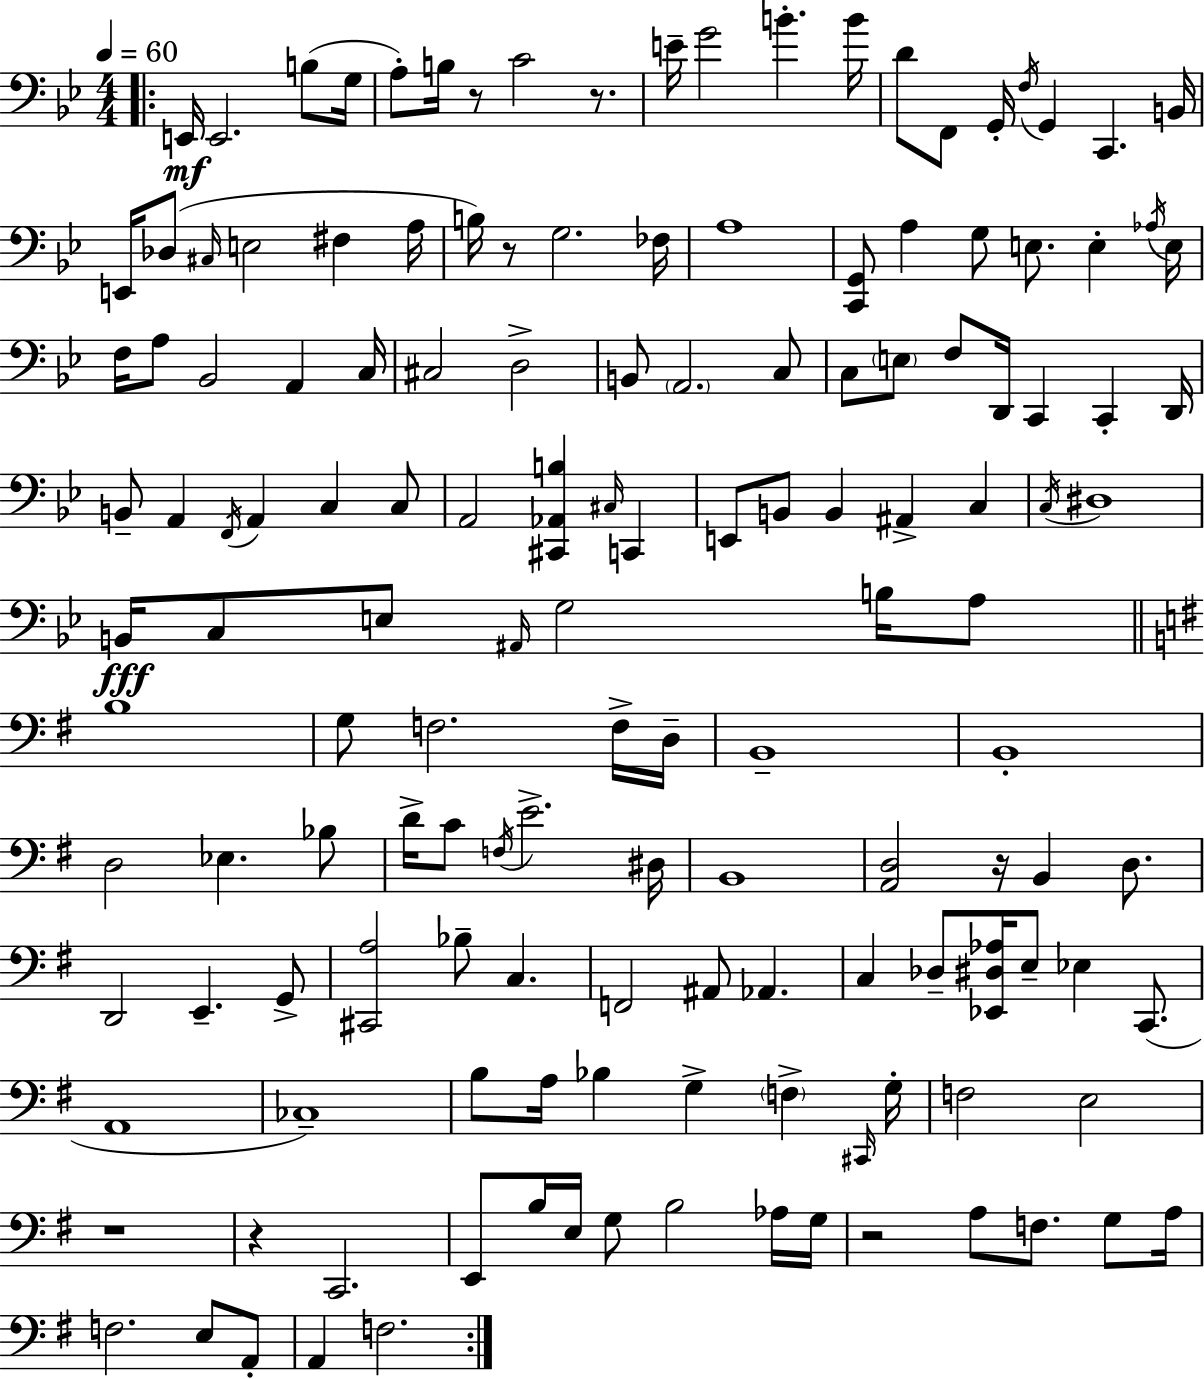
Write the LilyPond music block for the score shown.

{
  \clef bass
  \numericTimeSignature
  \time 4/4
  \key g \minor
  \tempo 4 = 60
  \repeat volta 2 { \bar ".|:" e,16\mf e,2. b8( g16 | a8-.) b16 r8 c'2 r8. | e'16-- g'2 b'4.-. b'16 | d'8 f,8 g,16-. \acciaccatura { f16 } g,4 c,4. b,16 | \break e,16 des8( \grace { cis16 } e2 fis4 a16 | b16) r8 g2. fes16 | a1 | <c, g,>8 a4 g8 e8. e4-. \acciaccatura { aes16 } e16 | \break f16 a8 bes,2 a,4 c16 | cis2 d2-> | b,8 \parenthesize a,2. c8 | c8 \parenthesize e8 f8 d,16 c,4 c,4-. d,16 | \break b,8-- a,4 \acciaccatura { f,16 } a,4 c4 c8 | a,2 <cis, aes, b>4 \grace { cis16 } c,4 | e,8 b,8 b,4 ais,4-> c4 | \acciaccatura { c16 } dis1 | \break b,16\fff c8 e8 \grace { ais,16 } g2 b16 a8 | \bar "||" \break \key e \minor b1 | g8 f2. f16-> d16-- | b,1-- | b,1-. | \break d2 ees4. bes8 | d'16-> c'8 \acciaccatura { f16 } e'2.-> dis16 | b,1 | <a, d>2 r16 b,4 d8. | \break d,2 e,4.-- g,8-> | <cis, a>2 bes8-- c4. | f,2 ais,8 aes,4. | c4 des8-- <ees, dis aes>16 e8-- ees4 c,8.( | \break a,1 | ces1--) | b8 a16 bes4 g4-> \parenthesize f4-> \grace { cis,16 } g16-. | f2 e2 | \break r1 | r4 c,2. | e,8 b16 e16 g8 b2 aes16 g16 | r2 a8 f8. g8 a16 | \break f2. e8 a,8-. | a,4 f2. | }
}